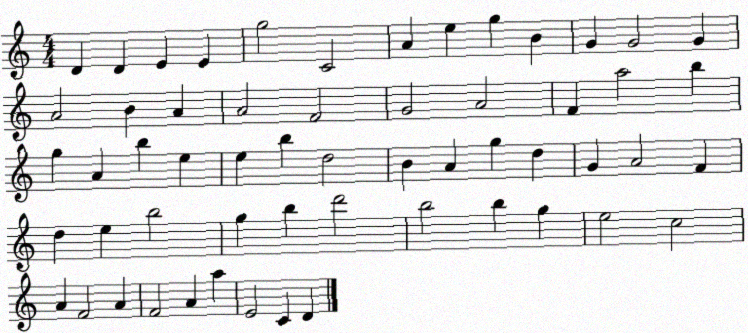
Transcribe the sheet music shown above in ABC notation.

X:1
T:
M:4/4
L:1/8
K:C
D2 D2 E2 E2 | g4 C4 | A2 e2 g2 B2 | G2 G4 G2 |
A4 B2 A2 | A4 F4 | G4 A4 | F2 a4 b2 |
g2 A2 b2 e2 | e2 b2 d4 | B2 A2 g2 d2 | G2 A4 F2 |
d2 e2 b4 | g2 b2 d'4 | b4 b2 g2 | e4 c4 |
A2 F4 A2 | F4 A2 a2 | E4 C2 D2 |]